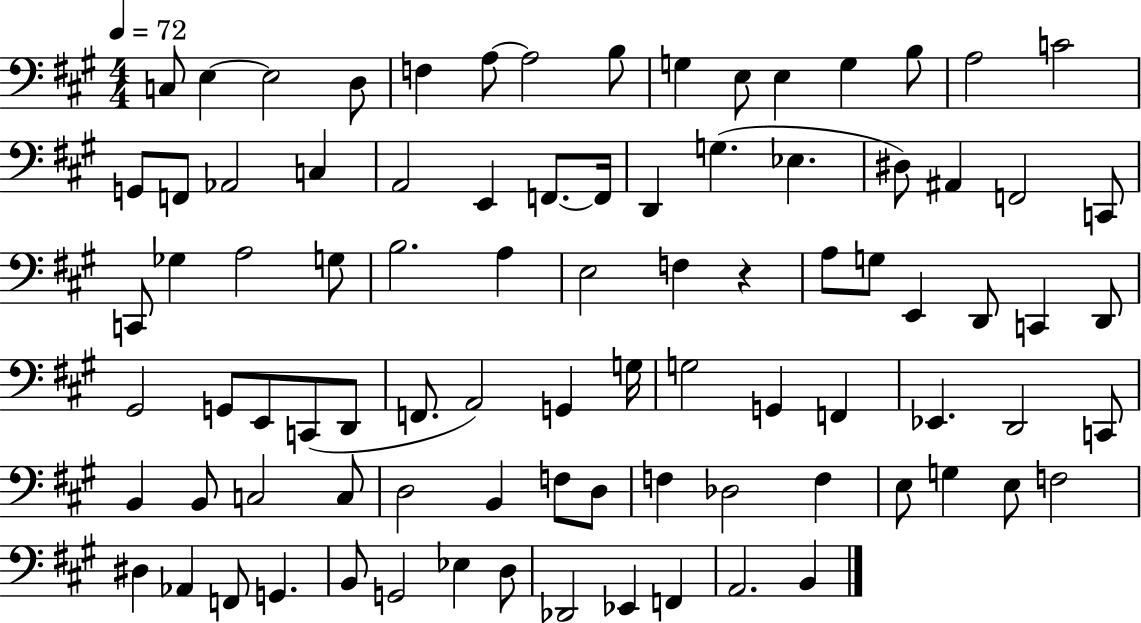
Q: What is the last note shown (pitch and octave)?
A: B2